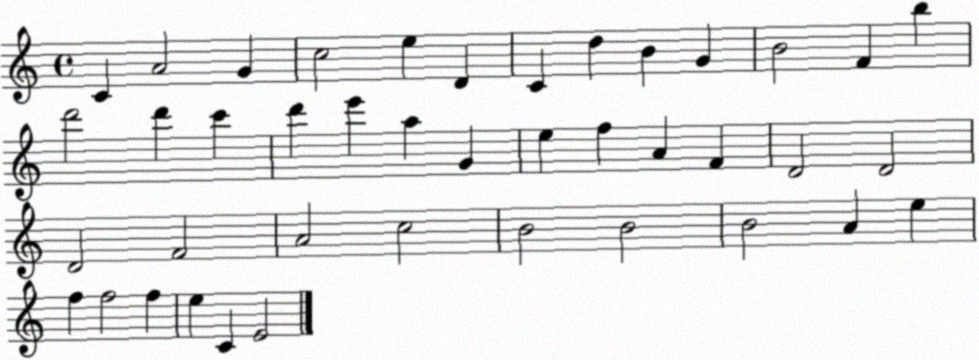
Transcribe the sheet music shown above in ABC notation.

X:1
T:
M:C
L:1/8
K:C
C2 A4 G2 | c4 e2 D2 | C2 d2 B2 G2 | B4 F2 b2 |
d'4 d'2 c'2 | d'2 e'2 a2 G2 | e2 f2 A2 F2 | D4 D4 |
D4 F4 | A4 c4 | B4 B4 | B4 A2 e2 |
f2 f4 f2 | e2 C2 E4 |]